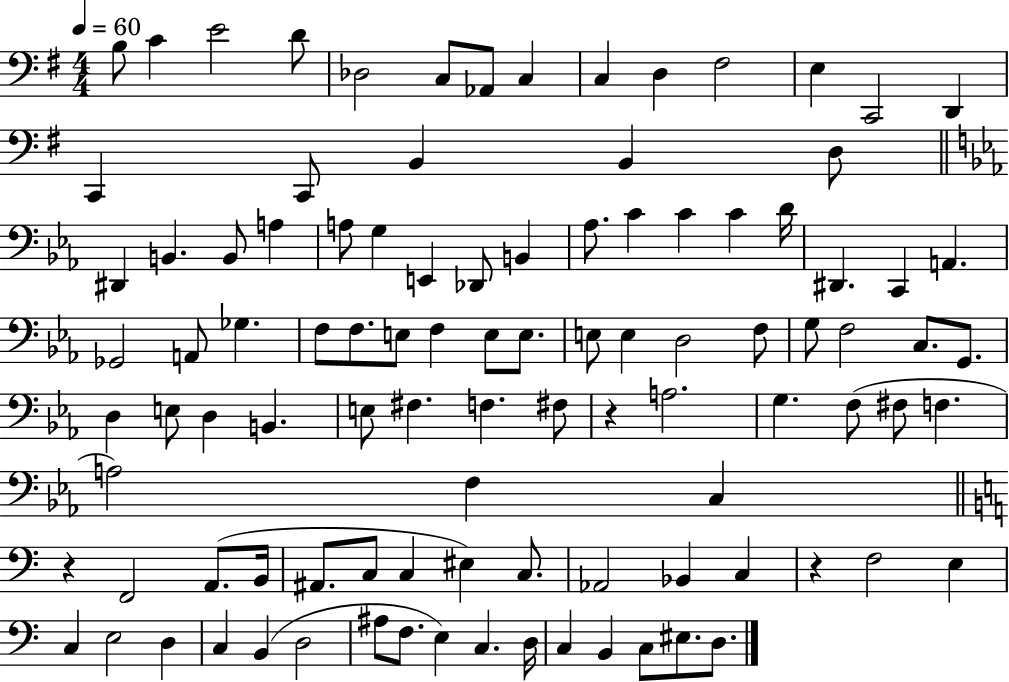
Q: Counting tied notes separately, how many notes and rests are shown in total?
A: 101